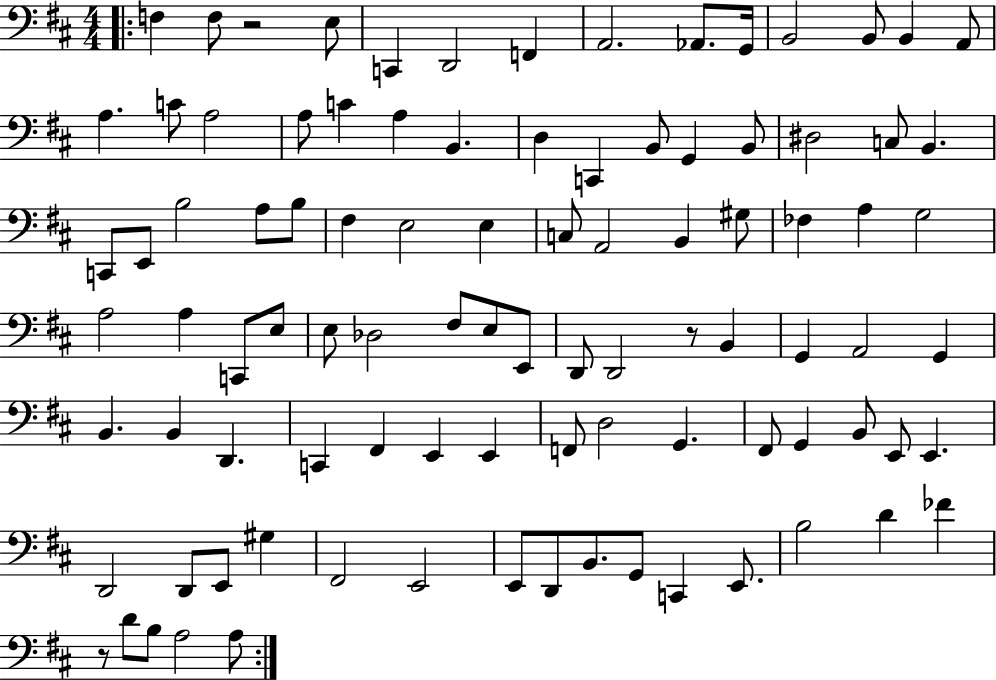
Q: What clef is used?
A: bass